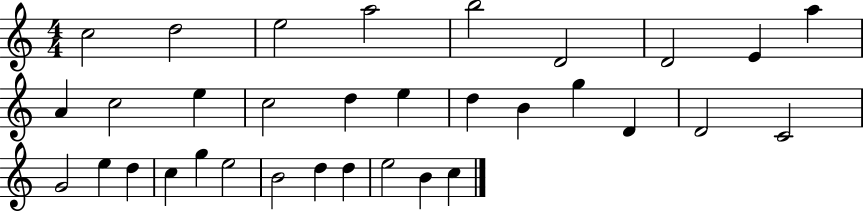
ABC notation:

X:1
T:
M:4/4
L:1/8
K:C
c4 d4 | e4 a4 | b4 D4 | D4 E2 a2 |
A2 c4 e2 | c4 d2 e2 | d2 B2 g2 D2 | D4 C4 |
G4 e2 d2 | c2 g2 e4 | B4 d2 d2 | e4 B2 c2 |]